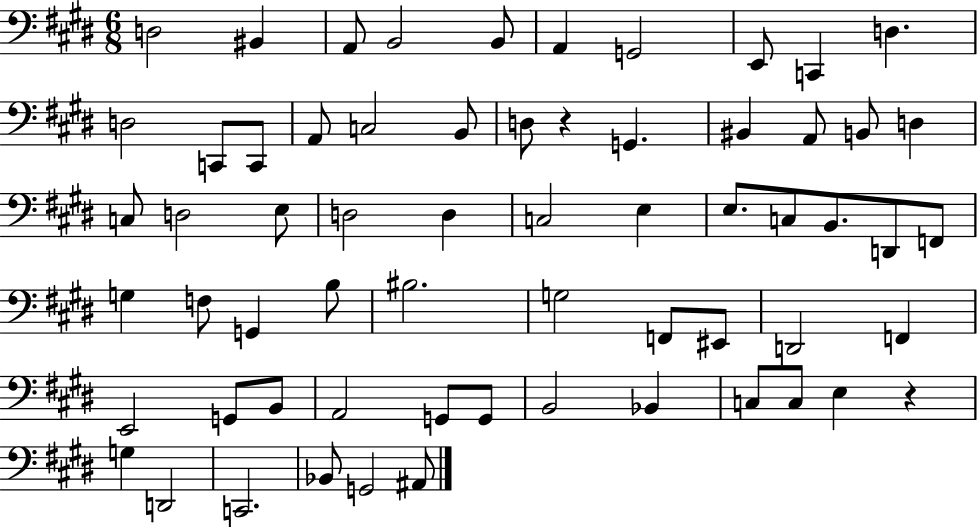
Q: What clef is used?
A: bass